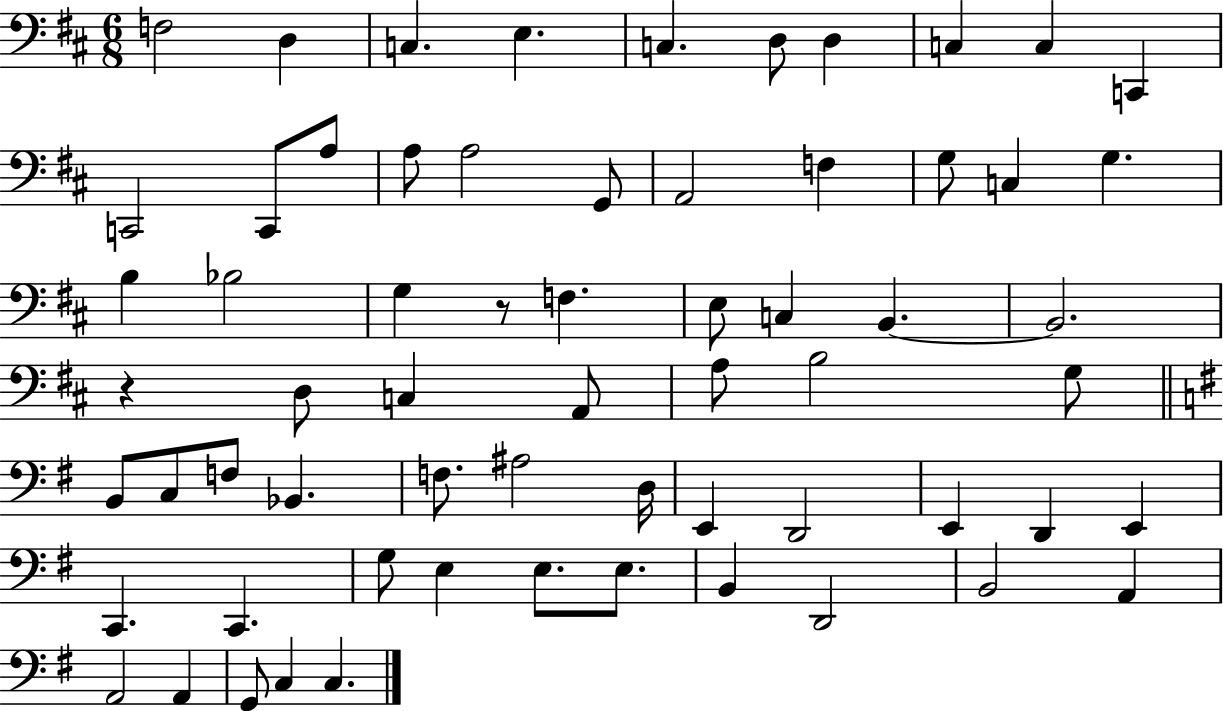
{
  \clef bass
  \numericTimeSignature
  \time 6/8
  \key d \major
  f2 d4 | c4. e4. | c4. d8 d4 | c4 c4 c,4 | \break c,2 c,8 a8 | a8 a2 g,8 | a,2 f4 | g8 c4 g4. | \break b4 bes2 | g4 r8 f4. | e8 c4 b,4.~ | b,2. | \break r4 d8 c4 a,8 | a8 b2 g8 | \bar "||" \break \key g \major b,8 c8 f8 bes,4. | f8. ais2 d16 | e,4 d,2 | e,4 d,4 e,4 | \break c,4. c,4. | g8 e4 e8. e8. | b,4 d,2 | b,2 a,4 | \break a,2 a,4 | g,8 c4 c4. | \bar "|."
}